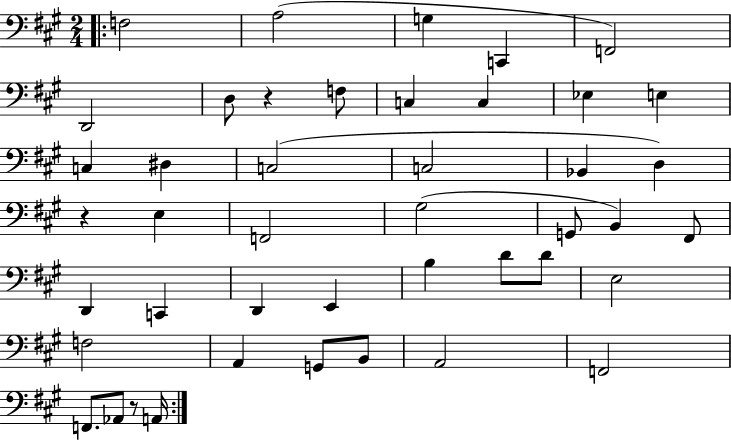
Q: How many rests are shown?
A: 3